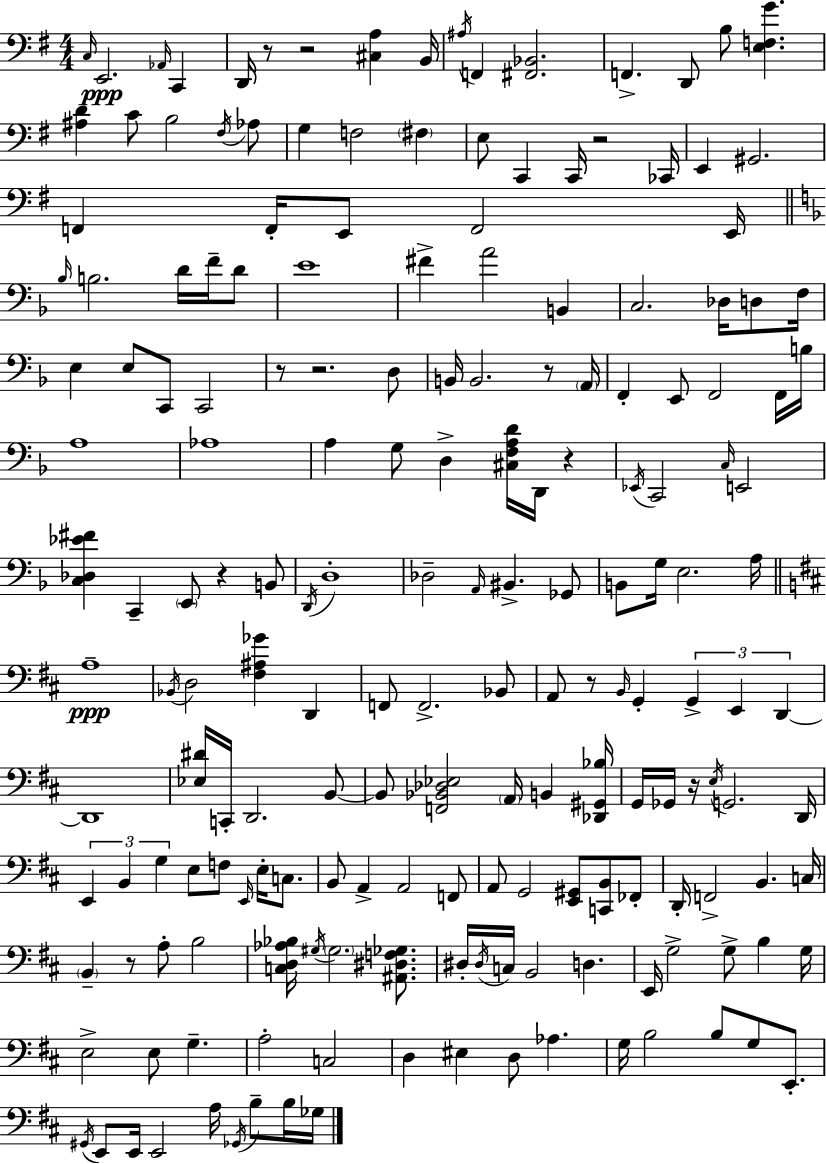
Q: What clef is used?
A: bass